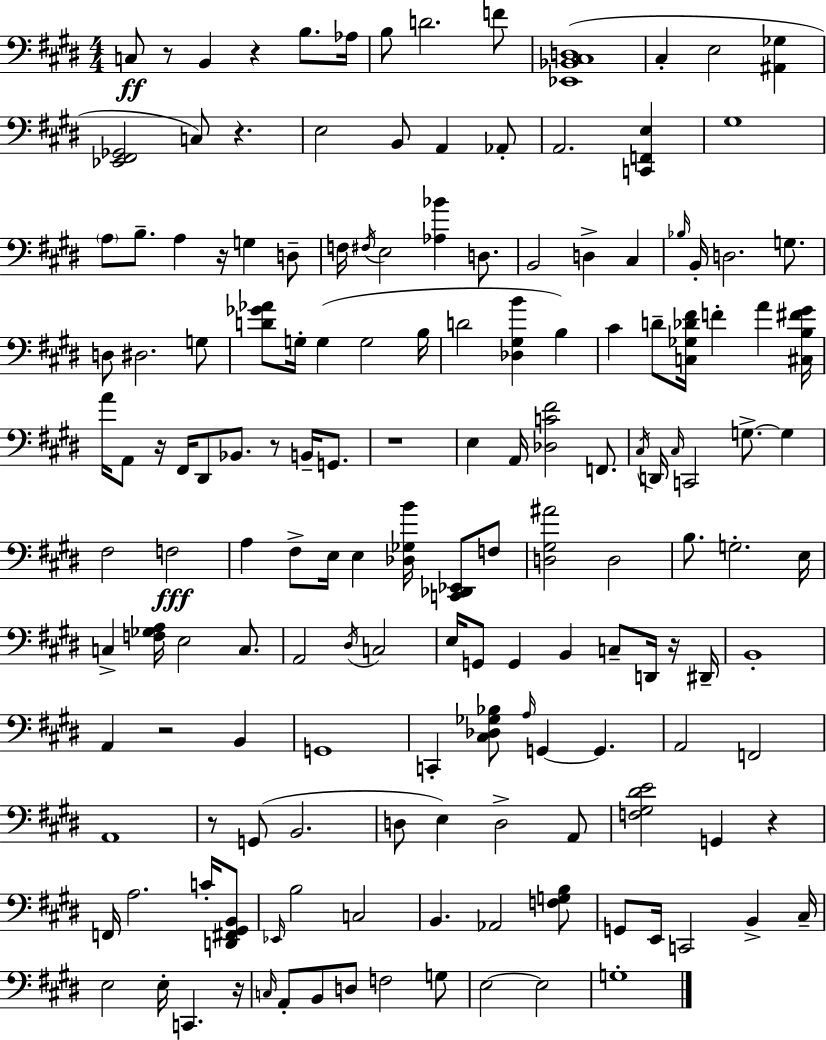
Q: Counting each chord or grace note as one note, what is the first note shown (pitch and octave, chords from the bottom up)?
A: C3